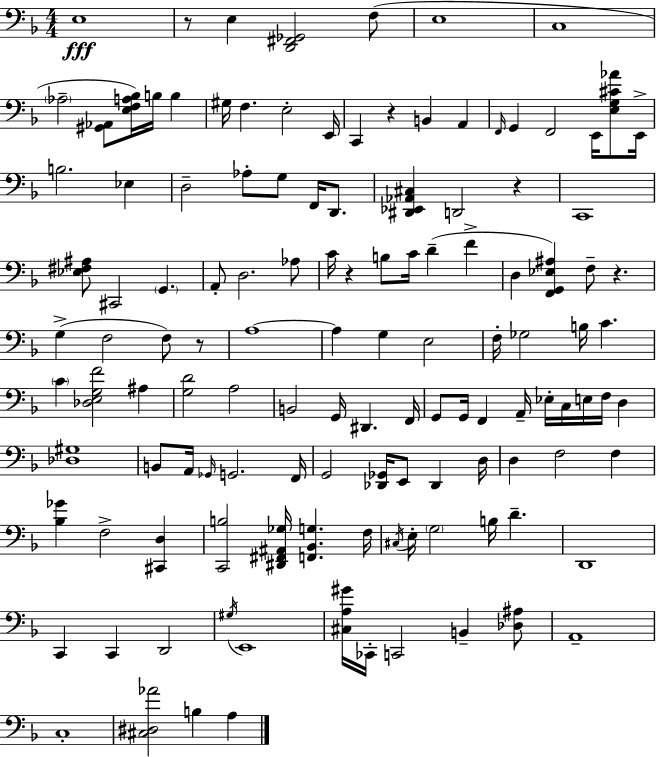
{
  \clef bass
  \numericTimeSignature
  \time 4/4
  \key d \minor
  e1\fff | r8 e4 <d, fis, ges,>2 f8( | e1 | c1 | \break \parenthesize aes2-- <gis, aes,>8 <e f a bes>16) b16 b4 | gis16 f4. e2-. e,16 | c,4 r4 b,4 a,4 | \grace { f,16 } g,4 f,2 e,16 <e g cis' aes'>8 e,16-> | \break b2. ees4 | d2-- aes8-. g8 f,16 d,8. | <dis, ees, aes, cis>4 d,2 r4 | c,1 | \break <ees fis ais>8 cis,2 \parenthesize g,4. | a,8-. d2. aes8 | c'16 r4 b8 c'16 d'4--( f'4-> | d4 <f, g, ees ais>4) f8-- r4. | \break g4->( f2 f8) r8 | a1~ | a4 g4 e2 | f16-. ges2 b16 c'4. | \break \parenthesize c'4 <des e g f'>2 ais4 | <g d'>2 a2 | b,2 g,16 dis,4. f,16 | g,8 g,16 f,4 a,16-- ees16-. c16 e16 f16 d4 | \break <des gis>1 | b,8 a,16 \grace { ges,16 } g,2. f,16 | g,2 <des, ges,>16 e,8 des,4 d16 | d4 f2 f4 | \break <bes ges'>4 f2-> <cis, d>4 | <c, b>2 <dis, fis, ais, ges>16 <f, bes, g>4. f16 | \acciaccatura { cis16 } e16-. \parenthesize g2 b16 d'4.-- | d,1 | \break c,4 c,4 d,2 | \acciaccatura { gis16 } e,1 | <cis a gis'>16 ces,16-. c,2 b,4-- <des ais>8 | a,1-- | \break c1-. | <cis dis aes'>2 b4 a4 | \bar "|."
}